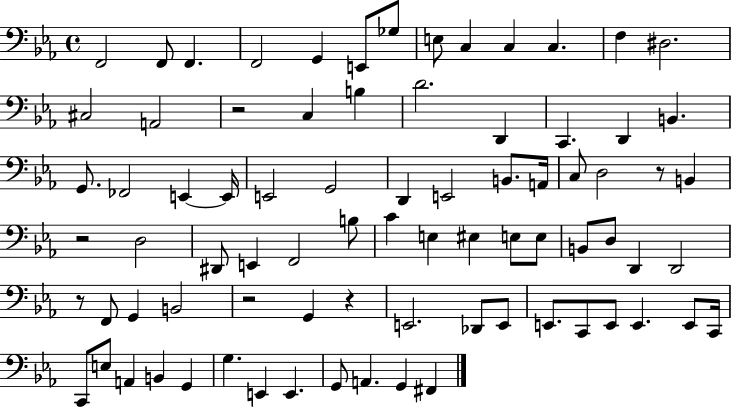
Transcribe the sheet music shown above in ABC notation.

X:1
T:
M:C
L:1/8
K:Eb clef=bass
F,,4 F,, F,,3 | F,,4 G,,2 =E,, _G, | =E, C,2 C,2 C,3 | F,2 ^D,6 |
^C,4 =A,,4 | z4 C,2 =B,2 | D6 D,,2 | C,,3 D,,2 =B,,3 |
G,,3/2 _F,,4 =E,,2- =E,,/2 | =E,,4 G,,4 | D,,2 =E,,4 =B,,3/2 =A,,/2 | C, D,4 z =B,,2 |
z4 D,4 | ^D,, =E,,2 F,,4 =B, | C2 =E,2 ^E,2 =E, =E, | =B,, D, D,,2 D,,4 |
z F,, G,,2 =B,,4 | z4 G,,2 z2 | =E,,6 _D,, =E,, | =E,,3/2 C,, =E,, =E,,3 =E,, C,,/2 |
C,, =E, =A,,2 =B,,2 G,,2 | G,3 =E,,2 =E,,3 | G,, =A,,3 G,,2 ^F,,2 |]